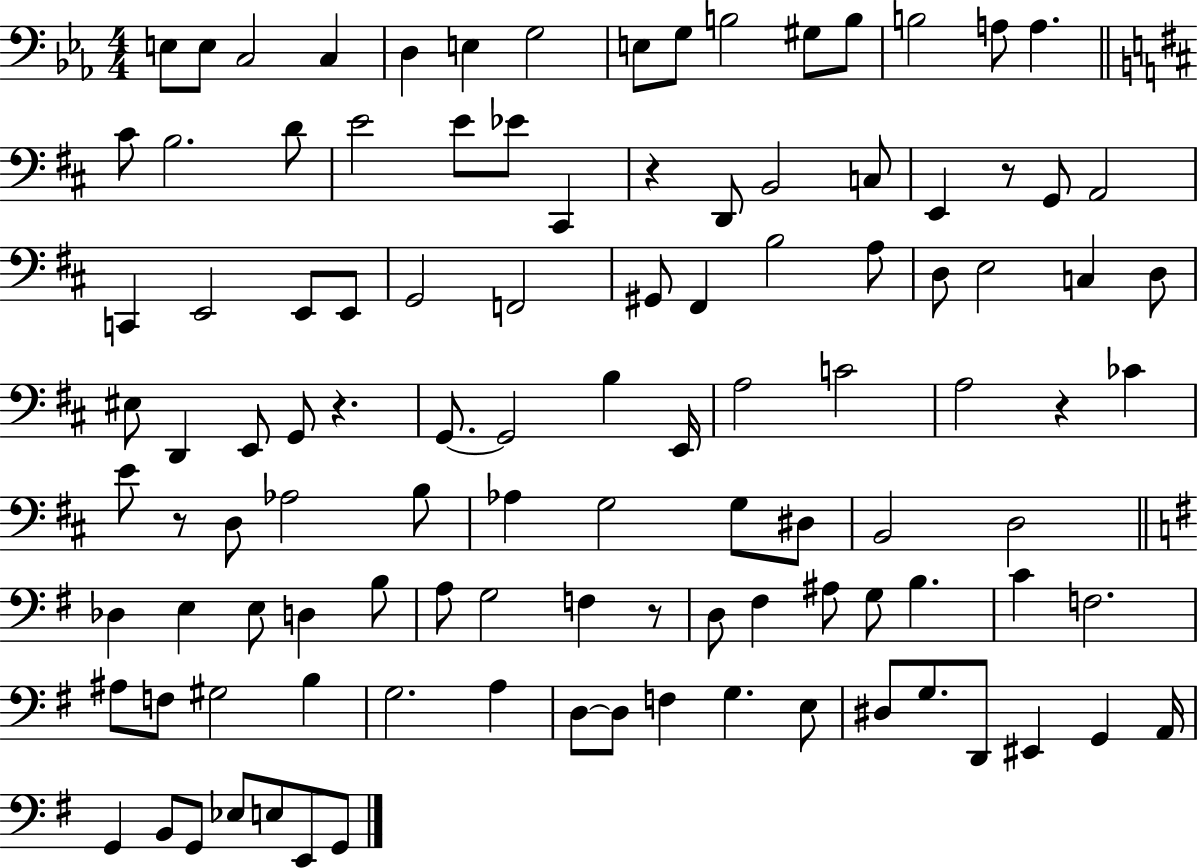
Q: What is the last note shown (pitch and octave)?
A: G2